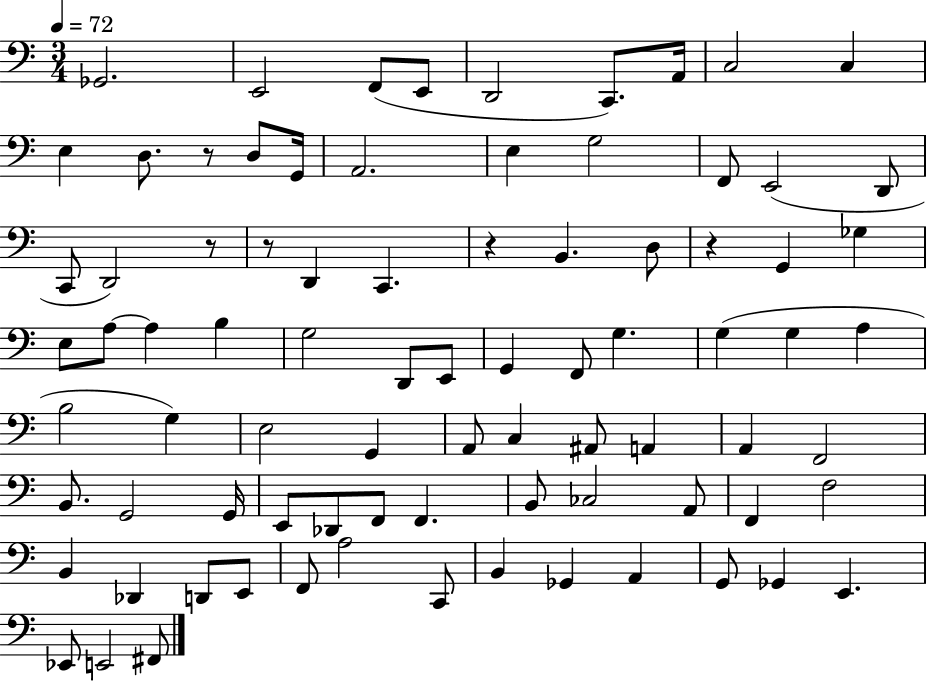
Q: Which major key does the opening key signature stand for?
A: C major